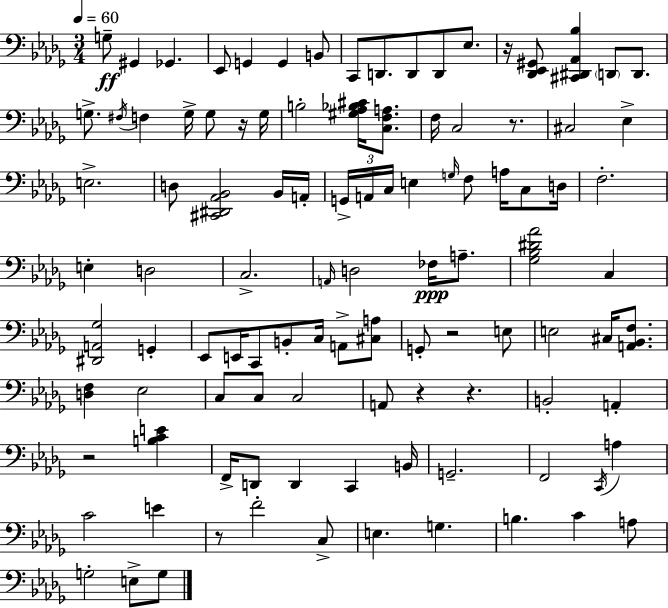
X:1
T:
M:3/4
L:1/8
Q:1/4=60
K:Bbm clef=bass
!ff!!tenuto!=G, ^G,,2 _G,,3 | E,, =G,,2 =G,,2 =B,, | C,, =D,,3/2 =D,, =D,, E,3/2 | z/2 [D,,E,,^G,,] [^C,,^D,,A,,B,]2 =D,, =D,,3/2 |
!accent!=G,3/2 {/^F,/2} =F,2 !accent!=G,/2 =G, z/2 =G,/2 | .=B,4 [^G,A,_B,^C]/2 [=C,F,=A,]3/2 | F,/2 C,4 z3/2 | ^C,4 !accent!E,2 |
!accent!=E,6 | =D, [^C,,^D,,A,,B,,]4 B,,/2 .=A,,/2 | (3!accent!=G,,/2 =A,,/2 C,/2 =E,2 {=G,/2} F, =A,/2 C, =D,/2 | .F,6 |
.=E,2 =D,4 | !accent!C,6 | {=A,,/2} =D,4 !ppp!_F,/2 !tenuto!=A,3/2 | [G,B,^DA]4 C,2 |
[^D,,=A,,G,]4 .=G,,2 | E,, =E,,/2 C,, .=B,, C,/2 !accent!=A,, [^C,=A,] | .=G,, z4 =E, | =E,4 ^C,/2 [=A,,B,,F,]3/2 |
[=D,F,]2 E,4 | C, C, C,4 | =A,, z2 z3 | .=B,,4 .=A,,2 |
z4 [=B,C=E]2 | !accent!F,,/2 =D,, =D,,2 C,,2 =B,,/2 | !tenuto!=G,,6 | F,,4 {/C,,/2} =A,2 |
C4 =E2 | z .F4 !accent!C, | =E,3 =G,3 | =B,3 C2 =A, |
.=G,4 !accent!=E, =G, |]